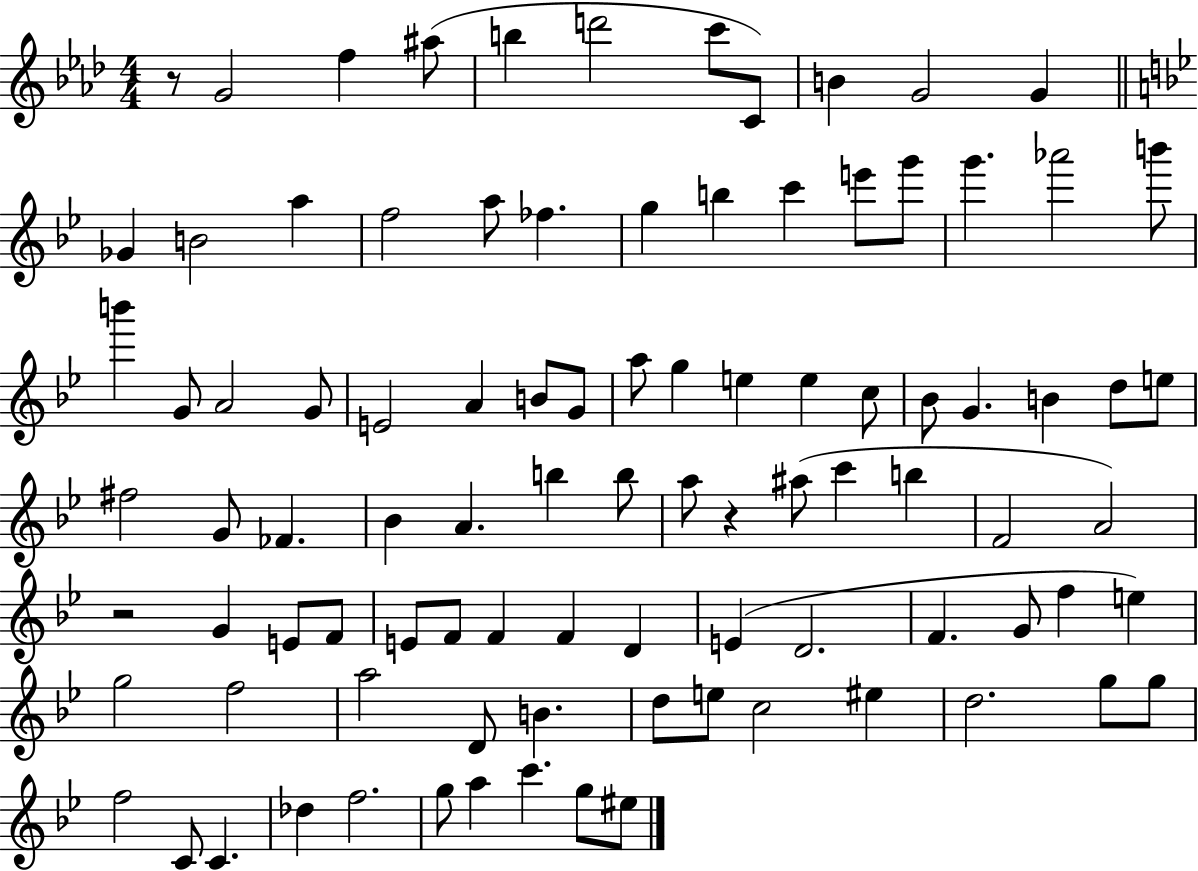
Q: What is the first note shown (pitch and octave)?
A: G4